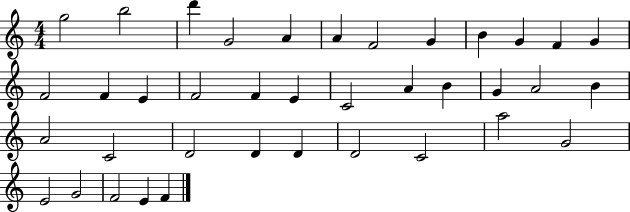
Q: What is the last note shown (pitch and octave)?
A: F4